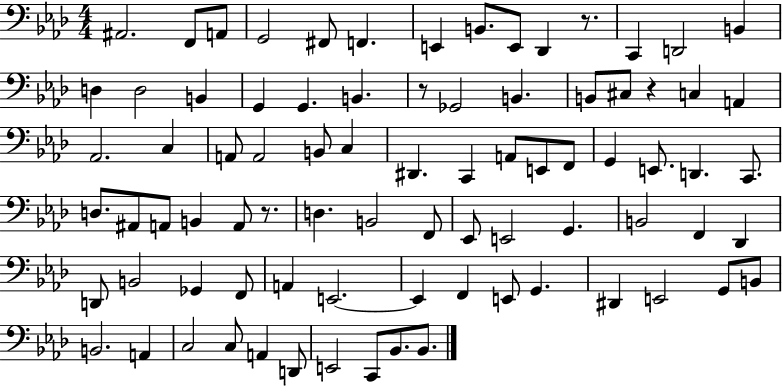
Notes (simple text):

A#2/h. F2/e A2/e G2/h F#2/e F2/q. E2/q B2/e. E2/e Db2/q R/e. C2/q D2/h B2/q D3/q D3/h B2/q G2/q G2/q. B2/q. R/e Gb2/h B2/q. B2/e C#3/e R/q C3/q A2/q Ab2/h. C3/q A2/e A2/h B2/e C3/q D#2/q. C2/q A2/e E2/e F2/e G2/q E2/e. D2/q. C2/e. D3/e. A#2/e A2/e B2/q A2/e R/e. D3/q. B2/h F2/e Eb2/e E2/h G2/q. B2/h F2/q Db2/q D2/e B2/h Gb2/q F2/e A2/q E2/h. E2/q F2/q E2/e G2/q. D#2/q E2/h G2/e B2/e B2/h. A2/q C3/h C3/e A2/q D2/e E2/h C2/e Bb2/e. Bb2/e.